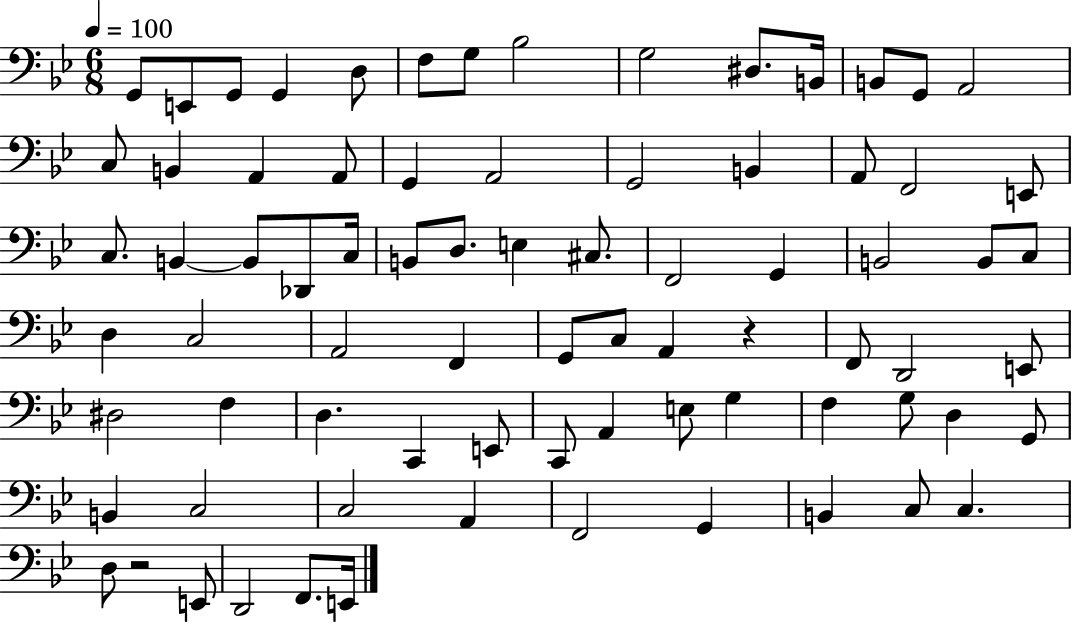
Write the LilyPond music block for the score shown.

{
  \clef bass
  \numericTimeSignature
  \time 6/8
  \key bes \major
  \tempo 4 = 100
  g,8 e,8 g,8 g,4 d8 | f8 g8 bes2 | g2 dis8. b,16 | b,8 g,8 a,2 | \break c8 b,4 a,4 a,8 | g,4 a,2 | g,2 b,4 | a,8 f,2 e,8 | \break c8. b,4~ b,8 des,8 c16 | b,8 d8. e4 cis8. | f,2 g,4 | b,2 b,8 c8 | \break d4 c2 | a,2 f,4 | g,8 c8 a,4 r4 | f,8 d,2 e,8 | \break dis2 f4 | d4. c,4 e,8 | c,8 a,4 e8 g4 | f4 g8 d4 g,8 | \break b,4 c2 | c2 a,4 | f,2 g,4 | b,4 c8 c4. | \break d8 r2 e,8 | d,2 f,8. e,16 | \bar "|."
}